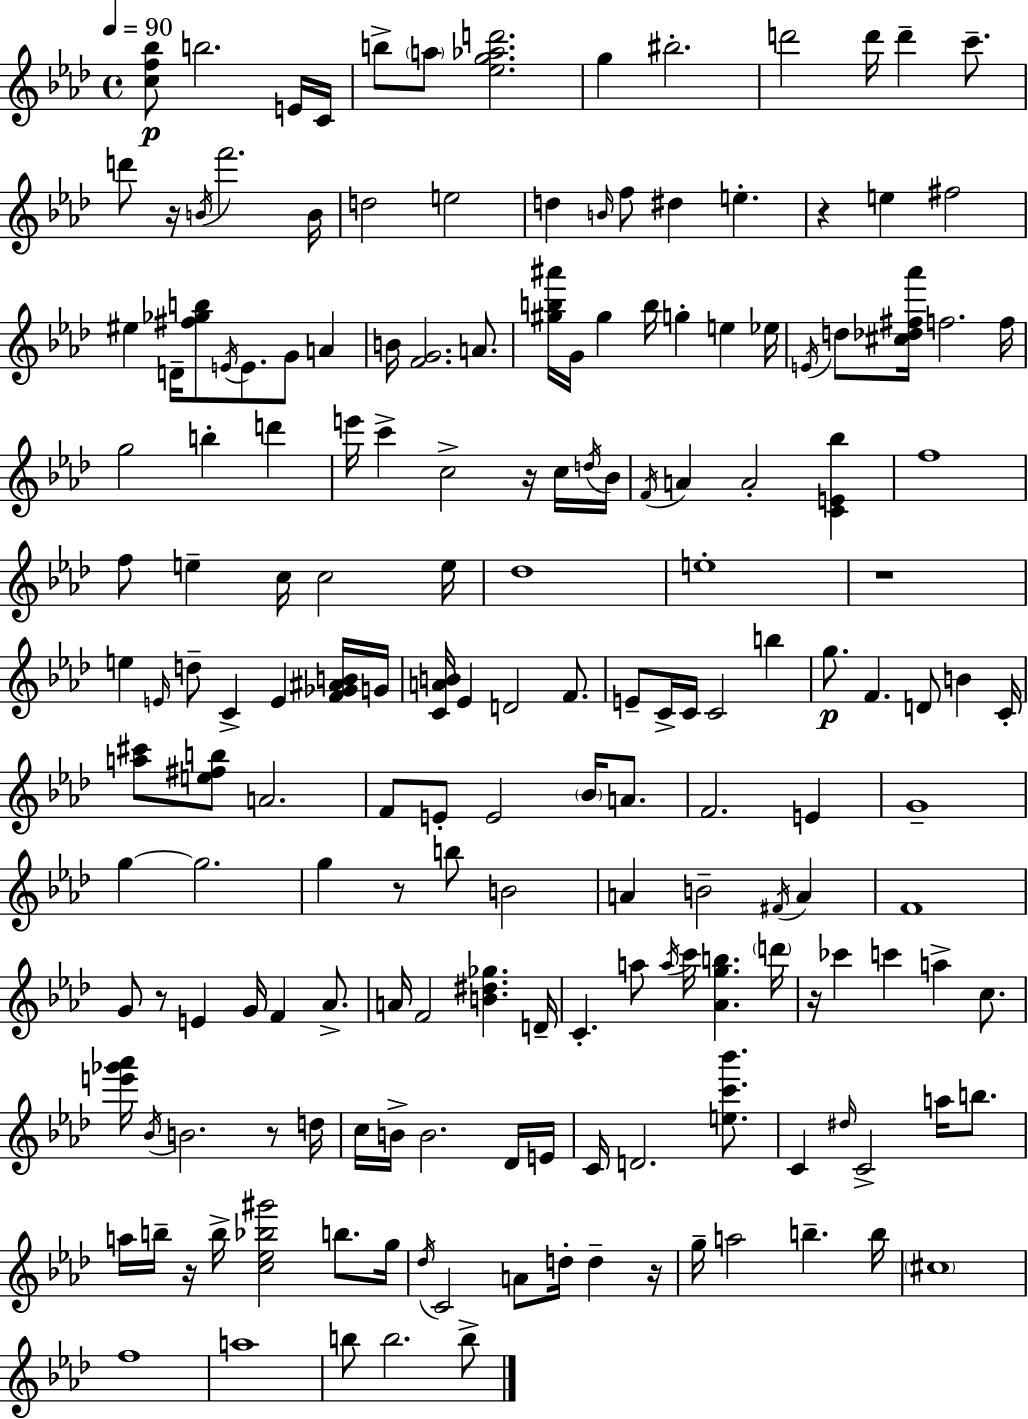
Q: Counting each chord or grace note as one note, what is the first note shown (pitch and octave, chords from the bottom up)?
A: [C5,F5,Bb5]